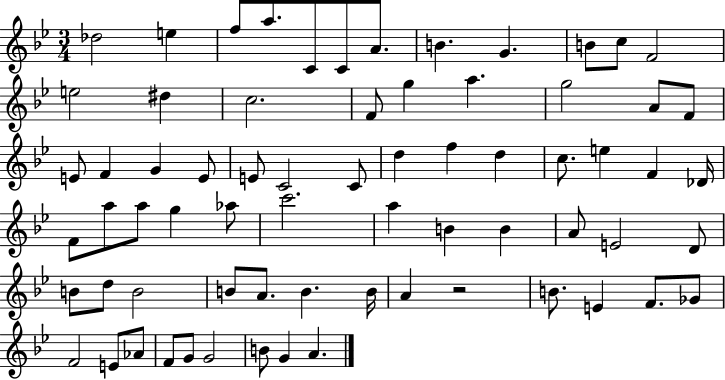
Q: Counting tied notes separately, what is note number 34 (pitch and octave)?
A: F4